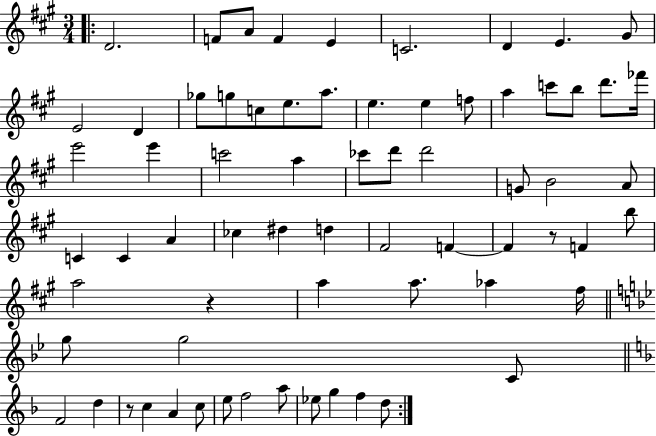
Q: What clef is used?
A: treble